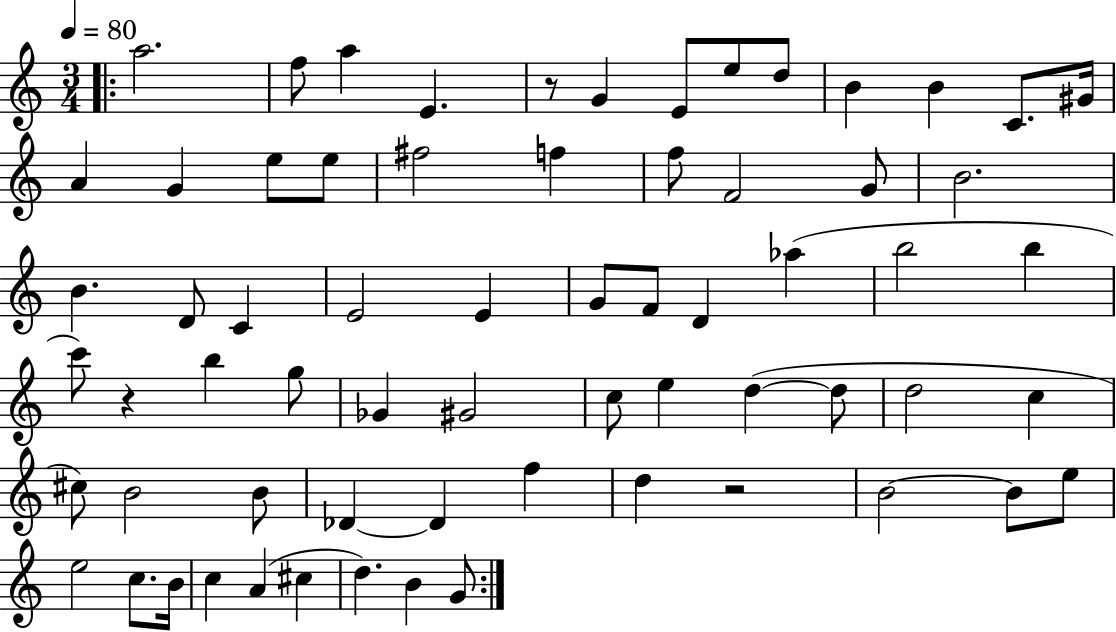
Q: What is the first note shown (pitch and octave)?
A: A5